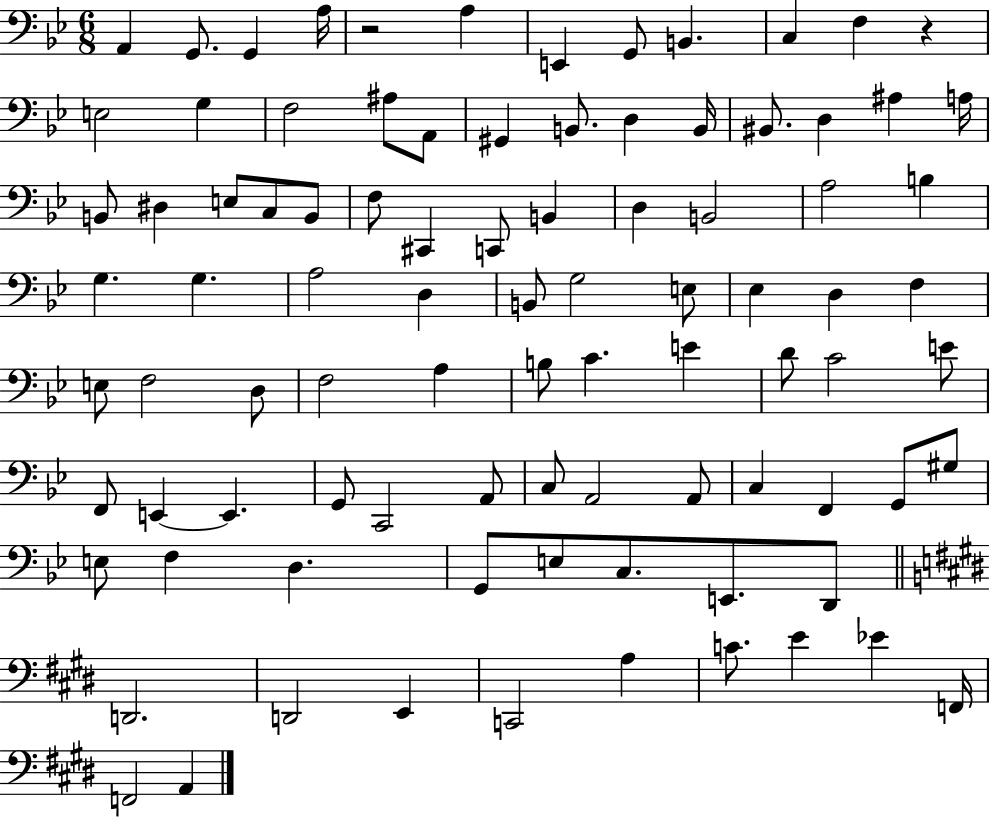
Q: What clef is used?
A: bass